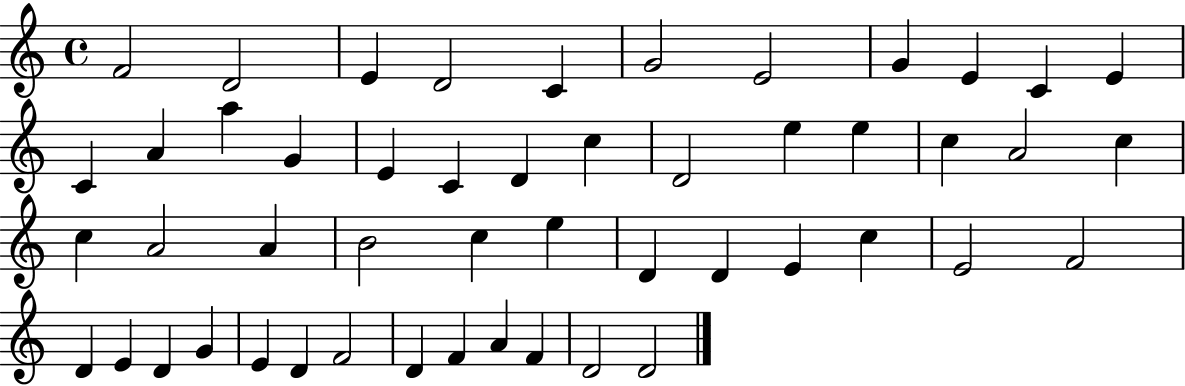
F4/h D4/h E4/q D4/h C4/q G4/h E4/h G4/q E4/q C4/q E4/q C4/q A4/q A5/q G4/q E4/q C4/q D4/q C5/q D4/h E5/q E5/q C5/q A4/h C5/q C5/q A4/h A4/q B4/h C5/q E5/q D4/q D4/q E4/q C5/q E4/h F4/h D4/q E4/q D4/q G4/q E4/q D4/q F4/h D4/q F4/q A4/q F4/q D4/h D4/h